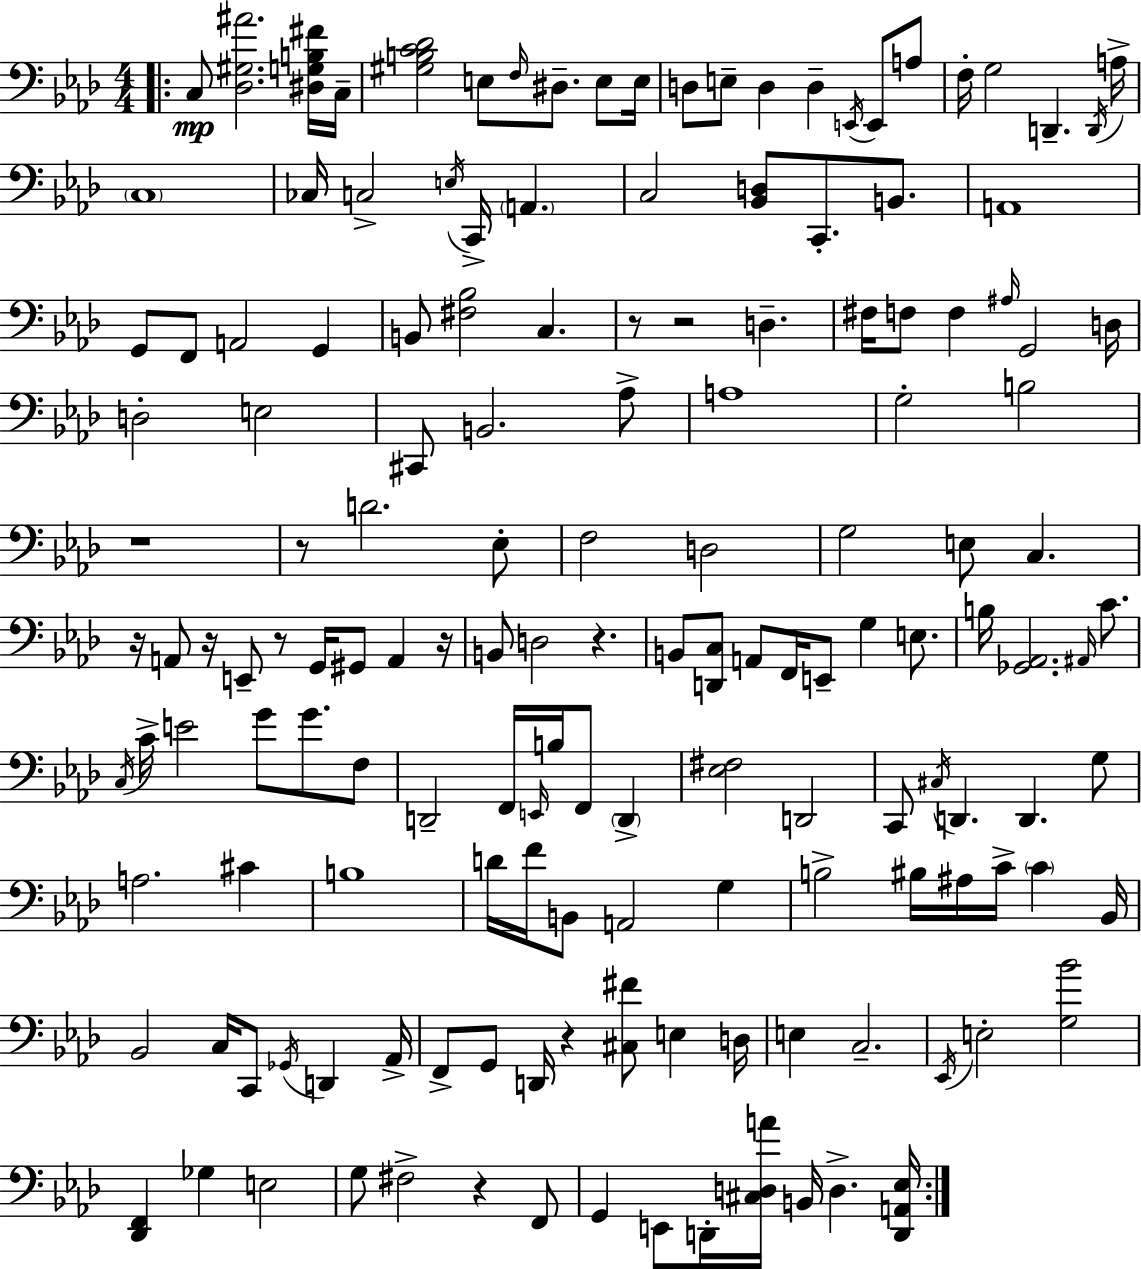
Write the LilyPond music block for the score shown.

{
  \clef bass
  \numericTimeSignature
  \time 4/4
  \key f \minor
  \repeat volta 2 { \bar ".|:" c8\mp <des gis ais'>2. <dis g b fis'>16 c16-- | <gis b c' des'>2 e8 \grace { f16 } dis8.-- e8 e16 | d8 e8-- d4 d4-- \acciaccatura { e,16 } e,8 a8 | f16-. g2 d,4.-- \acciaccatura { d,16 } a16-> | \break \parenthesize c1 | ces16 c2-> \acciaccatura { e16 } c,16-> \parenthesize a,4. | c2 <bes, d>8 c,8.-. b,8. | a,1 | \break g,8 f,8 a,2 g,4 | b,8 <fis bes>2 c4. | r8 r2 d4.-- | fis16 f8 f4 \grace { ais16 } g,2 d16 | \break d2-. e2 | cis,8 b,2. aes8-> | a1 | g2-. b2 | \break r1 | r8 d'2. ees8-. | f2 d2 | g2 e8 c4. | \break r16 a,8 r16 e,8-- r8 g,16 gis,8 a,4 r16 | b,8 d2 r4. | b,8 <d, c>8 a,8 f,16 e,8-- g4 e8. | b16 <ges, aes,>2. \grace { ais,16 } c'8. | \break \acciaccatura { c16 } c'16-> e'2 g'8 g'8. f8 | d,2-- f,16 \grace { e,16 } b16 f,8 \parenthesize d,4-> | <ees fis>2 d,2 | c,8 \acciaccatura { cis16 } d,4. d,4. g8 | \break a2. cis'4 | b1 | d'16 f'16 b,8 a,2 g4 | b2-> bis16 ais16 c'16-> \parenthesize c'4 bes,16 | \break bes,2 c16 c,8 \acciaccatura { ges,16 } d,4 aes,16-> | f,8-> g,8 d,16 r4 <cis fis'>8 e4 d16 | e4 c2.-- | \acciaccatura { ees,16 } e2-. <g bes'>2 | \break <des, f,>4 ges4 e2 | g8 fis2-> r4 f,8 | g,4 e,8 d,16-. <cis d a'>16 b,16 d4.-> <d, a, ees>16 | }
}